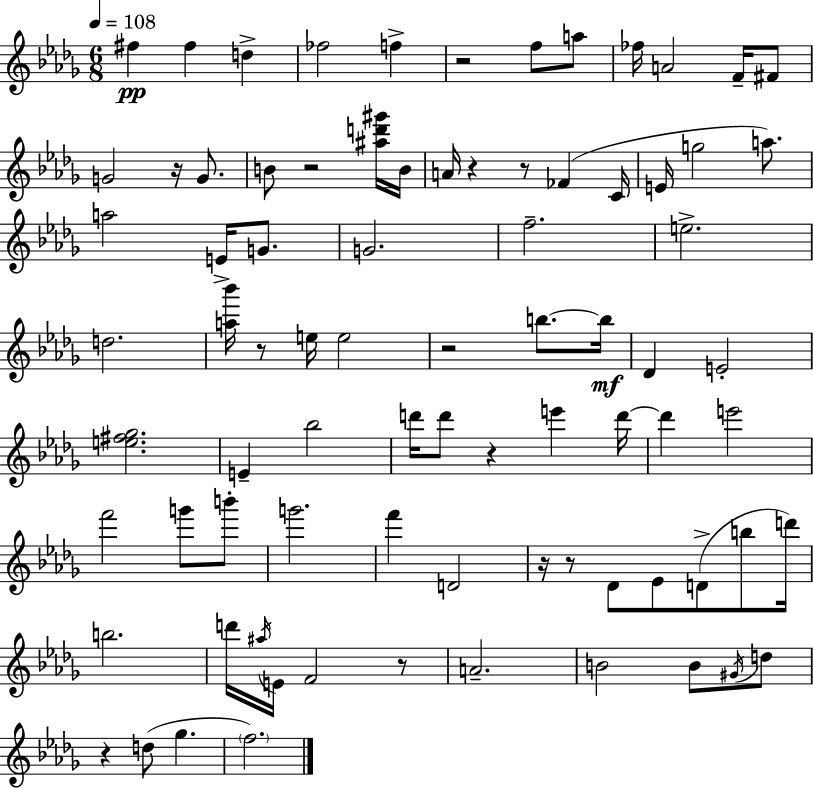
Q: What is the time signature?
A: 6/8